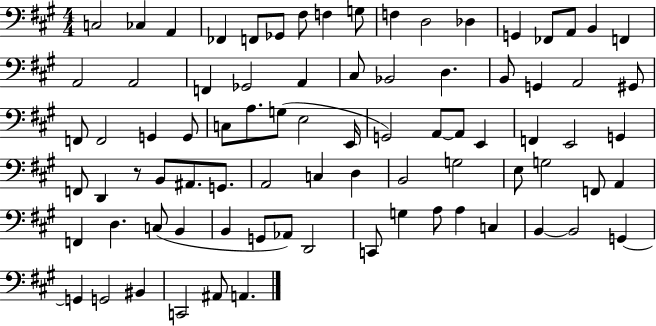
{
  \clef bass
  \numericTimeSignature
  \time 4/4
  \key a \major
  c2 ces4 a,4 | fes,4 f,8 ges,8 fis8 f4 g8 | f4 d2 des4 | g,4 fes,8 a,8 b,4 f,4 | \break a,2 a,2 | f,4 ges,2 a,4 | cis8 bes,2 d4. | b,8 g,4 a,2 gis,8 | \break f,8 f,2 g,4 g,8 | c8 a8. g8( e2 e,16 | g,2) a,8~ a,8 e,4 | f,4 e,2 g,4 | \break f,8 d,4 r8 b,8 ais,8. g,8. | a,2 c4 d4 | b,2 g2 | e8 g2 f,8 a,4 | \break f,4 d4. c8( b,4 | b,4 g,8 aes,8) d,2 | c,8 g4 a8 a4 c4 | b,4~ b,2 g,4~ | \break g,4 g,2 bis,4 | c,2 ais,8 a,4. | \bar "|."
}